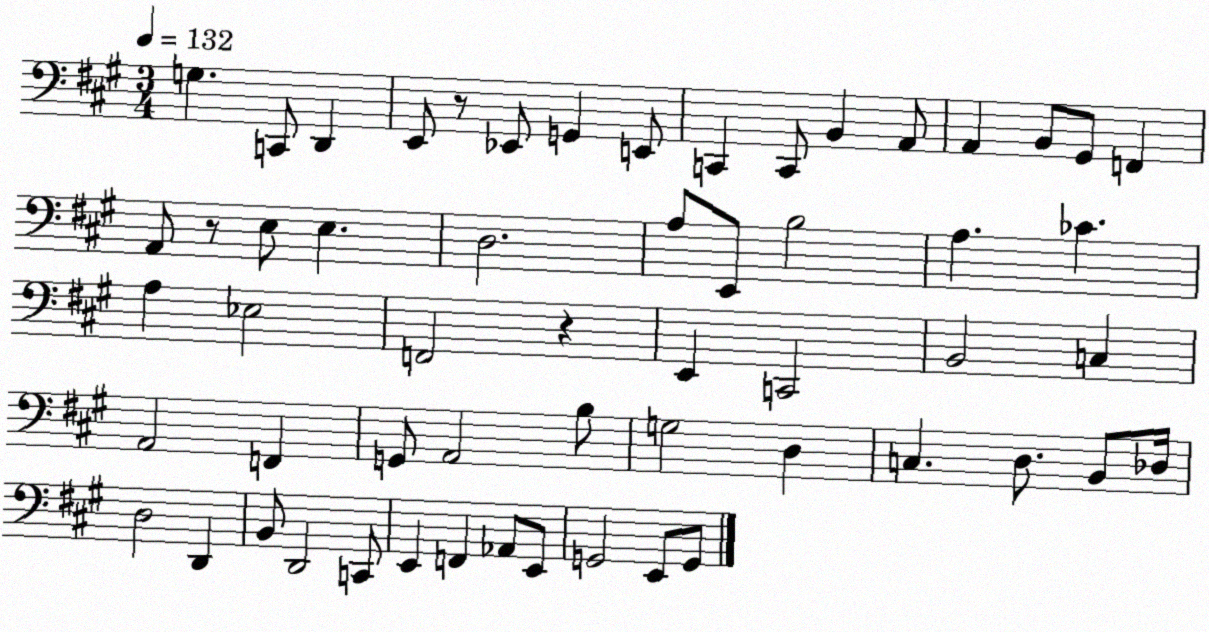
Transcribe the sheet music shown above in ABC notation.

X:1
T:
M:3/4
L:1/8
Q:1/4=132
K:A clef=bass
=G,3 =C,, D,,2 | E,, z _E,, =G,,2 =E,, | =C,,2 =C,, B,,2 A,, | A,,2 B,, G,, =F,,2 |
A,, z E, E,3 | D,6 | A, E,, B,4 | A,3 _C3 |
A,2 _E,4 | =F,,4 z2 | E,,2 =C,,4 | B,,4 =C,2 |
A,,4 =F,,2 | =G,, A,,4 B, | =G,4 D,2 | =C,3 D,3/2 B,, _D,/2 |
D,4 D,,2 | B,, D,,4 =C,, | E,,2 =F,,2 _A,, E,, | =G,,4 E,, =G,, |]